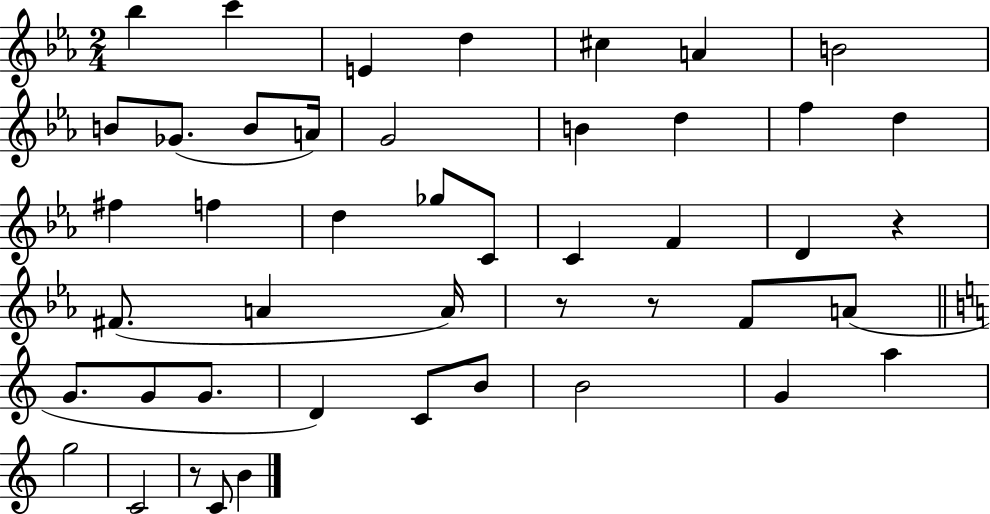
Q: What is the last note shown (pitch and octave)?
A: B4